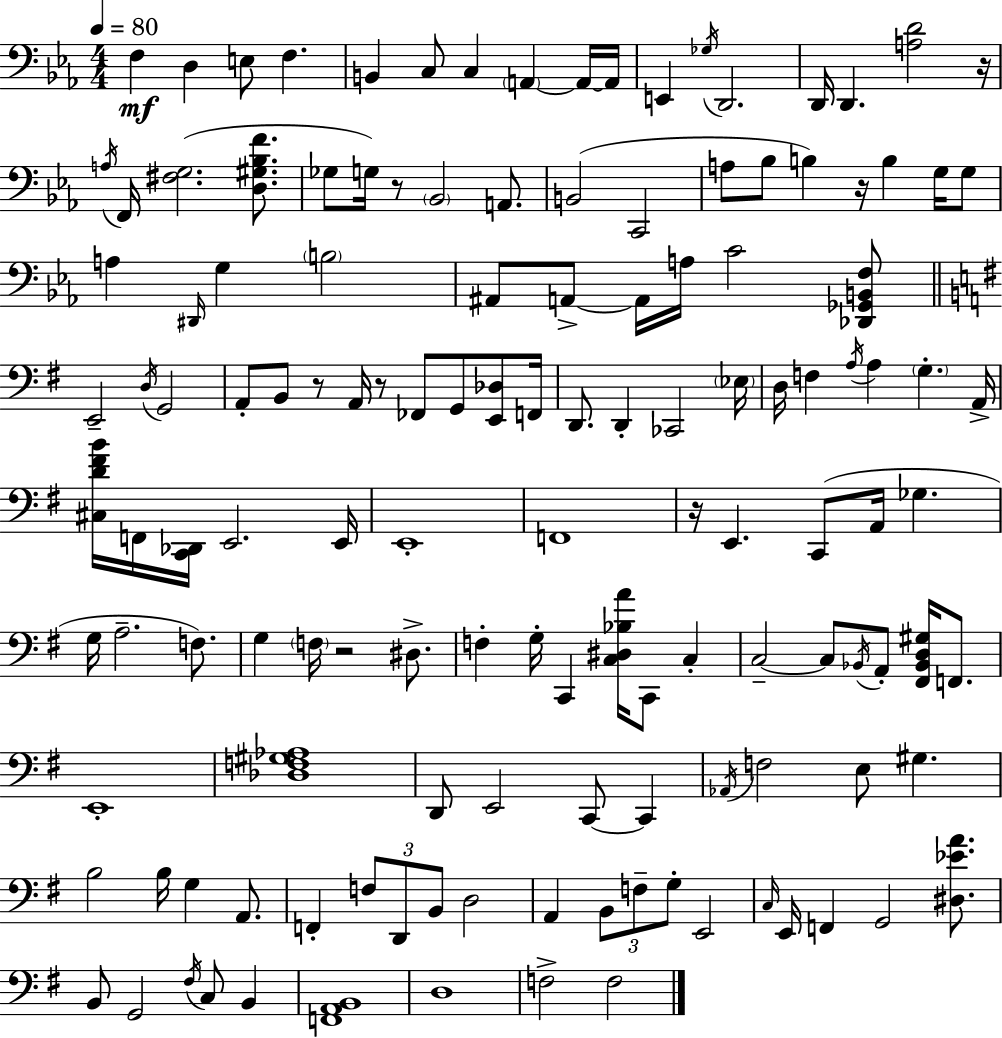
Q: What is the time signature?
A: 4/4